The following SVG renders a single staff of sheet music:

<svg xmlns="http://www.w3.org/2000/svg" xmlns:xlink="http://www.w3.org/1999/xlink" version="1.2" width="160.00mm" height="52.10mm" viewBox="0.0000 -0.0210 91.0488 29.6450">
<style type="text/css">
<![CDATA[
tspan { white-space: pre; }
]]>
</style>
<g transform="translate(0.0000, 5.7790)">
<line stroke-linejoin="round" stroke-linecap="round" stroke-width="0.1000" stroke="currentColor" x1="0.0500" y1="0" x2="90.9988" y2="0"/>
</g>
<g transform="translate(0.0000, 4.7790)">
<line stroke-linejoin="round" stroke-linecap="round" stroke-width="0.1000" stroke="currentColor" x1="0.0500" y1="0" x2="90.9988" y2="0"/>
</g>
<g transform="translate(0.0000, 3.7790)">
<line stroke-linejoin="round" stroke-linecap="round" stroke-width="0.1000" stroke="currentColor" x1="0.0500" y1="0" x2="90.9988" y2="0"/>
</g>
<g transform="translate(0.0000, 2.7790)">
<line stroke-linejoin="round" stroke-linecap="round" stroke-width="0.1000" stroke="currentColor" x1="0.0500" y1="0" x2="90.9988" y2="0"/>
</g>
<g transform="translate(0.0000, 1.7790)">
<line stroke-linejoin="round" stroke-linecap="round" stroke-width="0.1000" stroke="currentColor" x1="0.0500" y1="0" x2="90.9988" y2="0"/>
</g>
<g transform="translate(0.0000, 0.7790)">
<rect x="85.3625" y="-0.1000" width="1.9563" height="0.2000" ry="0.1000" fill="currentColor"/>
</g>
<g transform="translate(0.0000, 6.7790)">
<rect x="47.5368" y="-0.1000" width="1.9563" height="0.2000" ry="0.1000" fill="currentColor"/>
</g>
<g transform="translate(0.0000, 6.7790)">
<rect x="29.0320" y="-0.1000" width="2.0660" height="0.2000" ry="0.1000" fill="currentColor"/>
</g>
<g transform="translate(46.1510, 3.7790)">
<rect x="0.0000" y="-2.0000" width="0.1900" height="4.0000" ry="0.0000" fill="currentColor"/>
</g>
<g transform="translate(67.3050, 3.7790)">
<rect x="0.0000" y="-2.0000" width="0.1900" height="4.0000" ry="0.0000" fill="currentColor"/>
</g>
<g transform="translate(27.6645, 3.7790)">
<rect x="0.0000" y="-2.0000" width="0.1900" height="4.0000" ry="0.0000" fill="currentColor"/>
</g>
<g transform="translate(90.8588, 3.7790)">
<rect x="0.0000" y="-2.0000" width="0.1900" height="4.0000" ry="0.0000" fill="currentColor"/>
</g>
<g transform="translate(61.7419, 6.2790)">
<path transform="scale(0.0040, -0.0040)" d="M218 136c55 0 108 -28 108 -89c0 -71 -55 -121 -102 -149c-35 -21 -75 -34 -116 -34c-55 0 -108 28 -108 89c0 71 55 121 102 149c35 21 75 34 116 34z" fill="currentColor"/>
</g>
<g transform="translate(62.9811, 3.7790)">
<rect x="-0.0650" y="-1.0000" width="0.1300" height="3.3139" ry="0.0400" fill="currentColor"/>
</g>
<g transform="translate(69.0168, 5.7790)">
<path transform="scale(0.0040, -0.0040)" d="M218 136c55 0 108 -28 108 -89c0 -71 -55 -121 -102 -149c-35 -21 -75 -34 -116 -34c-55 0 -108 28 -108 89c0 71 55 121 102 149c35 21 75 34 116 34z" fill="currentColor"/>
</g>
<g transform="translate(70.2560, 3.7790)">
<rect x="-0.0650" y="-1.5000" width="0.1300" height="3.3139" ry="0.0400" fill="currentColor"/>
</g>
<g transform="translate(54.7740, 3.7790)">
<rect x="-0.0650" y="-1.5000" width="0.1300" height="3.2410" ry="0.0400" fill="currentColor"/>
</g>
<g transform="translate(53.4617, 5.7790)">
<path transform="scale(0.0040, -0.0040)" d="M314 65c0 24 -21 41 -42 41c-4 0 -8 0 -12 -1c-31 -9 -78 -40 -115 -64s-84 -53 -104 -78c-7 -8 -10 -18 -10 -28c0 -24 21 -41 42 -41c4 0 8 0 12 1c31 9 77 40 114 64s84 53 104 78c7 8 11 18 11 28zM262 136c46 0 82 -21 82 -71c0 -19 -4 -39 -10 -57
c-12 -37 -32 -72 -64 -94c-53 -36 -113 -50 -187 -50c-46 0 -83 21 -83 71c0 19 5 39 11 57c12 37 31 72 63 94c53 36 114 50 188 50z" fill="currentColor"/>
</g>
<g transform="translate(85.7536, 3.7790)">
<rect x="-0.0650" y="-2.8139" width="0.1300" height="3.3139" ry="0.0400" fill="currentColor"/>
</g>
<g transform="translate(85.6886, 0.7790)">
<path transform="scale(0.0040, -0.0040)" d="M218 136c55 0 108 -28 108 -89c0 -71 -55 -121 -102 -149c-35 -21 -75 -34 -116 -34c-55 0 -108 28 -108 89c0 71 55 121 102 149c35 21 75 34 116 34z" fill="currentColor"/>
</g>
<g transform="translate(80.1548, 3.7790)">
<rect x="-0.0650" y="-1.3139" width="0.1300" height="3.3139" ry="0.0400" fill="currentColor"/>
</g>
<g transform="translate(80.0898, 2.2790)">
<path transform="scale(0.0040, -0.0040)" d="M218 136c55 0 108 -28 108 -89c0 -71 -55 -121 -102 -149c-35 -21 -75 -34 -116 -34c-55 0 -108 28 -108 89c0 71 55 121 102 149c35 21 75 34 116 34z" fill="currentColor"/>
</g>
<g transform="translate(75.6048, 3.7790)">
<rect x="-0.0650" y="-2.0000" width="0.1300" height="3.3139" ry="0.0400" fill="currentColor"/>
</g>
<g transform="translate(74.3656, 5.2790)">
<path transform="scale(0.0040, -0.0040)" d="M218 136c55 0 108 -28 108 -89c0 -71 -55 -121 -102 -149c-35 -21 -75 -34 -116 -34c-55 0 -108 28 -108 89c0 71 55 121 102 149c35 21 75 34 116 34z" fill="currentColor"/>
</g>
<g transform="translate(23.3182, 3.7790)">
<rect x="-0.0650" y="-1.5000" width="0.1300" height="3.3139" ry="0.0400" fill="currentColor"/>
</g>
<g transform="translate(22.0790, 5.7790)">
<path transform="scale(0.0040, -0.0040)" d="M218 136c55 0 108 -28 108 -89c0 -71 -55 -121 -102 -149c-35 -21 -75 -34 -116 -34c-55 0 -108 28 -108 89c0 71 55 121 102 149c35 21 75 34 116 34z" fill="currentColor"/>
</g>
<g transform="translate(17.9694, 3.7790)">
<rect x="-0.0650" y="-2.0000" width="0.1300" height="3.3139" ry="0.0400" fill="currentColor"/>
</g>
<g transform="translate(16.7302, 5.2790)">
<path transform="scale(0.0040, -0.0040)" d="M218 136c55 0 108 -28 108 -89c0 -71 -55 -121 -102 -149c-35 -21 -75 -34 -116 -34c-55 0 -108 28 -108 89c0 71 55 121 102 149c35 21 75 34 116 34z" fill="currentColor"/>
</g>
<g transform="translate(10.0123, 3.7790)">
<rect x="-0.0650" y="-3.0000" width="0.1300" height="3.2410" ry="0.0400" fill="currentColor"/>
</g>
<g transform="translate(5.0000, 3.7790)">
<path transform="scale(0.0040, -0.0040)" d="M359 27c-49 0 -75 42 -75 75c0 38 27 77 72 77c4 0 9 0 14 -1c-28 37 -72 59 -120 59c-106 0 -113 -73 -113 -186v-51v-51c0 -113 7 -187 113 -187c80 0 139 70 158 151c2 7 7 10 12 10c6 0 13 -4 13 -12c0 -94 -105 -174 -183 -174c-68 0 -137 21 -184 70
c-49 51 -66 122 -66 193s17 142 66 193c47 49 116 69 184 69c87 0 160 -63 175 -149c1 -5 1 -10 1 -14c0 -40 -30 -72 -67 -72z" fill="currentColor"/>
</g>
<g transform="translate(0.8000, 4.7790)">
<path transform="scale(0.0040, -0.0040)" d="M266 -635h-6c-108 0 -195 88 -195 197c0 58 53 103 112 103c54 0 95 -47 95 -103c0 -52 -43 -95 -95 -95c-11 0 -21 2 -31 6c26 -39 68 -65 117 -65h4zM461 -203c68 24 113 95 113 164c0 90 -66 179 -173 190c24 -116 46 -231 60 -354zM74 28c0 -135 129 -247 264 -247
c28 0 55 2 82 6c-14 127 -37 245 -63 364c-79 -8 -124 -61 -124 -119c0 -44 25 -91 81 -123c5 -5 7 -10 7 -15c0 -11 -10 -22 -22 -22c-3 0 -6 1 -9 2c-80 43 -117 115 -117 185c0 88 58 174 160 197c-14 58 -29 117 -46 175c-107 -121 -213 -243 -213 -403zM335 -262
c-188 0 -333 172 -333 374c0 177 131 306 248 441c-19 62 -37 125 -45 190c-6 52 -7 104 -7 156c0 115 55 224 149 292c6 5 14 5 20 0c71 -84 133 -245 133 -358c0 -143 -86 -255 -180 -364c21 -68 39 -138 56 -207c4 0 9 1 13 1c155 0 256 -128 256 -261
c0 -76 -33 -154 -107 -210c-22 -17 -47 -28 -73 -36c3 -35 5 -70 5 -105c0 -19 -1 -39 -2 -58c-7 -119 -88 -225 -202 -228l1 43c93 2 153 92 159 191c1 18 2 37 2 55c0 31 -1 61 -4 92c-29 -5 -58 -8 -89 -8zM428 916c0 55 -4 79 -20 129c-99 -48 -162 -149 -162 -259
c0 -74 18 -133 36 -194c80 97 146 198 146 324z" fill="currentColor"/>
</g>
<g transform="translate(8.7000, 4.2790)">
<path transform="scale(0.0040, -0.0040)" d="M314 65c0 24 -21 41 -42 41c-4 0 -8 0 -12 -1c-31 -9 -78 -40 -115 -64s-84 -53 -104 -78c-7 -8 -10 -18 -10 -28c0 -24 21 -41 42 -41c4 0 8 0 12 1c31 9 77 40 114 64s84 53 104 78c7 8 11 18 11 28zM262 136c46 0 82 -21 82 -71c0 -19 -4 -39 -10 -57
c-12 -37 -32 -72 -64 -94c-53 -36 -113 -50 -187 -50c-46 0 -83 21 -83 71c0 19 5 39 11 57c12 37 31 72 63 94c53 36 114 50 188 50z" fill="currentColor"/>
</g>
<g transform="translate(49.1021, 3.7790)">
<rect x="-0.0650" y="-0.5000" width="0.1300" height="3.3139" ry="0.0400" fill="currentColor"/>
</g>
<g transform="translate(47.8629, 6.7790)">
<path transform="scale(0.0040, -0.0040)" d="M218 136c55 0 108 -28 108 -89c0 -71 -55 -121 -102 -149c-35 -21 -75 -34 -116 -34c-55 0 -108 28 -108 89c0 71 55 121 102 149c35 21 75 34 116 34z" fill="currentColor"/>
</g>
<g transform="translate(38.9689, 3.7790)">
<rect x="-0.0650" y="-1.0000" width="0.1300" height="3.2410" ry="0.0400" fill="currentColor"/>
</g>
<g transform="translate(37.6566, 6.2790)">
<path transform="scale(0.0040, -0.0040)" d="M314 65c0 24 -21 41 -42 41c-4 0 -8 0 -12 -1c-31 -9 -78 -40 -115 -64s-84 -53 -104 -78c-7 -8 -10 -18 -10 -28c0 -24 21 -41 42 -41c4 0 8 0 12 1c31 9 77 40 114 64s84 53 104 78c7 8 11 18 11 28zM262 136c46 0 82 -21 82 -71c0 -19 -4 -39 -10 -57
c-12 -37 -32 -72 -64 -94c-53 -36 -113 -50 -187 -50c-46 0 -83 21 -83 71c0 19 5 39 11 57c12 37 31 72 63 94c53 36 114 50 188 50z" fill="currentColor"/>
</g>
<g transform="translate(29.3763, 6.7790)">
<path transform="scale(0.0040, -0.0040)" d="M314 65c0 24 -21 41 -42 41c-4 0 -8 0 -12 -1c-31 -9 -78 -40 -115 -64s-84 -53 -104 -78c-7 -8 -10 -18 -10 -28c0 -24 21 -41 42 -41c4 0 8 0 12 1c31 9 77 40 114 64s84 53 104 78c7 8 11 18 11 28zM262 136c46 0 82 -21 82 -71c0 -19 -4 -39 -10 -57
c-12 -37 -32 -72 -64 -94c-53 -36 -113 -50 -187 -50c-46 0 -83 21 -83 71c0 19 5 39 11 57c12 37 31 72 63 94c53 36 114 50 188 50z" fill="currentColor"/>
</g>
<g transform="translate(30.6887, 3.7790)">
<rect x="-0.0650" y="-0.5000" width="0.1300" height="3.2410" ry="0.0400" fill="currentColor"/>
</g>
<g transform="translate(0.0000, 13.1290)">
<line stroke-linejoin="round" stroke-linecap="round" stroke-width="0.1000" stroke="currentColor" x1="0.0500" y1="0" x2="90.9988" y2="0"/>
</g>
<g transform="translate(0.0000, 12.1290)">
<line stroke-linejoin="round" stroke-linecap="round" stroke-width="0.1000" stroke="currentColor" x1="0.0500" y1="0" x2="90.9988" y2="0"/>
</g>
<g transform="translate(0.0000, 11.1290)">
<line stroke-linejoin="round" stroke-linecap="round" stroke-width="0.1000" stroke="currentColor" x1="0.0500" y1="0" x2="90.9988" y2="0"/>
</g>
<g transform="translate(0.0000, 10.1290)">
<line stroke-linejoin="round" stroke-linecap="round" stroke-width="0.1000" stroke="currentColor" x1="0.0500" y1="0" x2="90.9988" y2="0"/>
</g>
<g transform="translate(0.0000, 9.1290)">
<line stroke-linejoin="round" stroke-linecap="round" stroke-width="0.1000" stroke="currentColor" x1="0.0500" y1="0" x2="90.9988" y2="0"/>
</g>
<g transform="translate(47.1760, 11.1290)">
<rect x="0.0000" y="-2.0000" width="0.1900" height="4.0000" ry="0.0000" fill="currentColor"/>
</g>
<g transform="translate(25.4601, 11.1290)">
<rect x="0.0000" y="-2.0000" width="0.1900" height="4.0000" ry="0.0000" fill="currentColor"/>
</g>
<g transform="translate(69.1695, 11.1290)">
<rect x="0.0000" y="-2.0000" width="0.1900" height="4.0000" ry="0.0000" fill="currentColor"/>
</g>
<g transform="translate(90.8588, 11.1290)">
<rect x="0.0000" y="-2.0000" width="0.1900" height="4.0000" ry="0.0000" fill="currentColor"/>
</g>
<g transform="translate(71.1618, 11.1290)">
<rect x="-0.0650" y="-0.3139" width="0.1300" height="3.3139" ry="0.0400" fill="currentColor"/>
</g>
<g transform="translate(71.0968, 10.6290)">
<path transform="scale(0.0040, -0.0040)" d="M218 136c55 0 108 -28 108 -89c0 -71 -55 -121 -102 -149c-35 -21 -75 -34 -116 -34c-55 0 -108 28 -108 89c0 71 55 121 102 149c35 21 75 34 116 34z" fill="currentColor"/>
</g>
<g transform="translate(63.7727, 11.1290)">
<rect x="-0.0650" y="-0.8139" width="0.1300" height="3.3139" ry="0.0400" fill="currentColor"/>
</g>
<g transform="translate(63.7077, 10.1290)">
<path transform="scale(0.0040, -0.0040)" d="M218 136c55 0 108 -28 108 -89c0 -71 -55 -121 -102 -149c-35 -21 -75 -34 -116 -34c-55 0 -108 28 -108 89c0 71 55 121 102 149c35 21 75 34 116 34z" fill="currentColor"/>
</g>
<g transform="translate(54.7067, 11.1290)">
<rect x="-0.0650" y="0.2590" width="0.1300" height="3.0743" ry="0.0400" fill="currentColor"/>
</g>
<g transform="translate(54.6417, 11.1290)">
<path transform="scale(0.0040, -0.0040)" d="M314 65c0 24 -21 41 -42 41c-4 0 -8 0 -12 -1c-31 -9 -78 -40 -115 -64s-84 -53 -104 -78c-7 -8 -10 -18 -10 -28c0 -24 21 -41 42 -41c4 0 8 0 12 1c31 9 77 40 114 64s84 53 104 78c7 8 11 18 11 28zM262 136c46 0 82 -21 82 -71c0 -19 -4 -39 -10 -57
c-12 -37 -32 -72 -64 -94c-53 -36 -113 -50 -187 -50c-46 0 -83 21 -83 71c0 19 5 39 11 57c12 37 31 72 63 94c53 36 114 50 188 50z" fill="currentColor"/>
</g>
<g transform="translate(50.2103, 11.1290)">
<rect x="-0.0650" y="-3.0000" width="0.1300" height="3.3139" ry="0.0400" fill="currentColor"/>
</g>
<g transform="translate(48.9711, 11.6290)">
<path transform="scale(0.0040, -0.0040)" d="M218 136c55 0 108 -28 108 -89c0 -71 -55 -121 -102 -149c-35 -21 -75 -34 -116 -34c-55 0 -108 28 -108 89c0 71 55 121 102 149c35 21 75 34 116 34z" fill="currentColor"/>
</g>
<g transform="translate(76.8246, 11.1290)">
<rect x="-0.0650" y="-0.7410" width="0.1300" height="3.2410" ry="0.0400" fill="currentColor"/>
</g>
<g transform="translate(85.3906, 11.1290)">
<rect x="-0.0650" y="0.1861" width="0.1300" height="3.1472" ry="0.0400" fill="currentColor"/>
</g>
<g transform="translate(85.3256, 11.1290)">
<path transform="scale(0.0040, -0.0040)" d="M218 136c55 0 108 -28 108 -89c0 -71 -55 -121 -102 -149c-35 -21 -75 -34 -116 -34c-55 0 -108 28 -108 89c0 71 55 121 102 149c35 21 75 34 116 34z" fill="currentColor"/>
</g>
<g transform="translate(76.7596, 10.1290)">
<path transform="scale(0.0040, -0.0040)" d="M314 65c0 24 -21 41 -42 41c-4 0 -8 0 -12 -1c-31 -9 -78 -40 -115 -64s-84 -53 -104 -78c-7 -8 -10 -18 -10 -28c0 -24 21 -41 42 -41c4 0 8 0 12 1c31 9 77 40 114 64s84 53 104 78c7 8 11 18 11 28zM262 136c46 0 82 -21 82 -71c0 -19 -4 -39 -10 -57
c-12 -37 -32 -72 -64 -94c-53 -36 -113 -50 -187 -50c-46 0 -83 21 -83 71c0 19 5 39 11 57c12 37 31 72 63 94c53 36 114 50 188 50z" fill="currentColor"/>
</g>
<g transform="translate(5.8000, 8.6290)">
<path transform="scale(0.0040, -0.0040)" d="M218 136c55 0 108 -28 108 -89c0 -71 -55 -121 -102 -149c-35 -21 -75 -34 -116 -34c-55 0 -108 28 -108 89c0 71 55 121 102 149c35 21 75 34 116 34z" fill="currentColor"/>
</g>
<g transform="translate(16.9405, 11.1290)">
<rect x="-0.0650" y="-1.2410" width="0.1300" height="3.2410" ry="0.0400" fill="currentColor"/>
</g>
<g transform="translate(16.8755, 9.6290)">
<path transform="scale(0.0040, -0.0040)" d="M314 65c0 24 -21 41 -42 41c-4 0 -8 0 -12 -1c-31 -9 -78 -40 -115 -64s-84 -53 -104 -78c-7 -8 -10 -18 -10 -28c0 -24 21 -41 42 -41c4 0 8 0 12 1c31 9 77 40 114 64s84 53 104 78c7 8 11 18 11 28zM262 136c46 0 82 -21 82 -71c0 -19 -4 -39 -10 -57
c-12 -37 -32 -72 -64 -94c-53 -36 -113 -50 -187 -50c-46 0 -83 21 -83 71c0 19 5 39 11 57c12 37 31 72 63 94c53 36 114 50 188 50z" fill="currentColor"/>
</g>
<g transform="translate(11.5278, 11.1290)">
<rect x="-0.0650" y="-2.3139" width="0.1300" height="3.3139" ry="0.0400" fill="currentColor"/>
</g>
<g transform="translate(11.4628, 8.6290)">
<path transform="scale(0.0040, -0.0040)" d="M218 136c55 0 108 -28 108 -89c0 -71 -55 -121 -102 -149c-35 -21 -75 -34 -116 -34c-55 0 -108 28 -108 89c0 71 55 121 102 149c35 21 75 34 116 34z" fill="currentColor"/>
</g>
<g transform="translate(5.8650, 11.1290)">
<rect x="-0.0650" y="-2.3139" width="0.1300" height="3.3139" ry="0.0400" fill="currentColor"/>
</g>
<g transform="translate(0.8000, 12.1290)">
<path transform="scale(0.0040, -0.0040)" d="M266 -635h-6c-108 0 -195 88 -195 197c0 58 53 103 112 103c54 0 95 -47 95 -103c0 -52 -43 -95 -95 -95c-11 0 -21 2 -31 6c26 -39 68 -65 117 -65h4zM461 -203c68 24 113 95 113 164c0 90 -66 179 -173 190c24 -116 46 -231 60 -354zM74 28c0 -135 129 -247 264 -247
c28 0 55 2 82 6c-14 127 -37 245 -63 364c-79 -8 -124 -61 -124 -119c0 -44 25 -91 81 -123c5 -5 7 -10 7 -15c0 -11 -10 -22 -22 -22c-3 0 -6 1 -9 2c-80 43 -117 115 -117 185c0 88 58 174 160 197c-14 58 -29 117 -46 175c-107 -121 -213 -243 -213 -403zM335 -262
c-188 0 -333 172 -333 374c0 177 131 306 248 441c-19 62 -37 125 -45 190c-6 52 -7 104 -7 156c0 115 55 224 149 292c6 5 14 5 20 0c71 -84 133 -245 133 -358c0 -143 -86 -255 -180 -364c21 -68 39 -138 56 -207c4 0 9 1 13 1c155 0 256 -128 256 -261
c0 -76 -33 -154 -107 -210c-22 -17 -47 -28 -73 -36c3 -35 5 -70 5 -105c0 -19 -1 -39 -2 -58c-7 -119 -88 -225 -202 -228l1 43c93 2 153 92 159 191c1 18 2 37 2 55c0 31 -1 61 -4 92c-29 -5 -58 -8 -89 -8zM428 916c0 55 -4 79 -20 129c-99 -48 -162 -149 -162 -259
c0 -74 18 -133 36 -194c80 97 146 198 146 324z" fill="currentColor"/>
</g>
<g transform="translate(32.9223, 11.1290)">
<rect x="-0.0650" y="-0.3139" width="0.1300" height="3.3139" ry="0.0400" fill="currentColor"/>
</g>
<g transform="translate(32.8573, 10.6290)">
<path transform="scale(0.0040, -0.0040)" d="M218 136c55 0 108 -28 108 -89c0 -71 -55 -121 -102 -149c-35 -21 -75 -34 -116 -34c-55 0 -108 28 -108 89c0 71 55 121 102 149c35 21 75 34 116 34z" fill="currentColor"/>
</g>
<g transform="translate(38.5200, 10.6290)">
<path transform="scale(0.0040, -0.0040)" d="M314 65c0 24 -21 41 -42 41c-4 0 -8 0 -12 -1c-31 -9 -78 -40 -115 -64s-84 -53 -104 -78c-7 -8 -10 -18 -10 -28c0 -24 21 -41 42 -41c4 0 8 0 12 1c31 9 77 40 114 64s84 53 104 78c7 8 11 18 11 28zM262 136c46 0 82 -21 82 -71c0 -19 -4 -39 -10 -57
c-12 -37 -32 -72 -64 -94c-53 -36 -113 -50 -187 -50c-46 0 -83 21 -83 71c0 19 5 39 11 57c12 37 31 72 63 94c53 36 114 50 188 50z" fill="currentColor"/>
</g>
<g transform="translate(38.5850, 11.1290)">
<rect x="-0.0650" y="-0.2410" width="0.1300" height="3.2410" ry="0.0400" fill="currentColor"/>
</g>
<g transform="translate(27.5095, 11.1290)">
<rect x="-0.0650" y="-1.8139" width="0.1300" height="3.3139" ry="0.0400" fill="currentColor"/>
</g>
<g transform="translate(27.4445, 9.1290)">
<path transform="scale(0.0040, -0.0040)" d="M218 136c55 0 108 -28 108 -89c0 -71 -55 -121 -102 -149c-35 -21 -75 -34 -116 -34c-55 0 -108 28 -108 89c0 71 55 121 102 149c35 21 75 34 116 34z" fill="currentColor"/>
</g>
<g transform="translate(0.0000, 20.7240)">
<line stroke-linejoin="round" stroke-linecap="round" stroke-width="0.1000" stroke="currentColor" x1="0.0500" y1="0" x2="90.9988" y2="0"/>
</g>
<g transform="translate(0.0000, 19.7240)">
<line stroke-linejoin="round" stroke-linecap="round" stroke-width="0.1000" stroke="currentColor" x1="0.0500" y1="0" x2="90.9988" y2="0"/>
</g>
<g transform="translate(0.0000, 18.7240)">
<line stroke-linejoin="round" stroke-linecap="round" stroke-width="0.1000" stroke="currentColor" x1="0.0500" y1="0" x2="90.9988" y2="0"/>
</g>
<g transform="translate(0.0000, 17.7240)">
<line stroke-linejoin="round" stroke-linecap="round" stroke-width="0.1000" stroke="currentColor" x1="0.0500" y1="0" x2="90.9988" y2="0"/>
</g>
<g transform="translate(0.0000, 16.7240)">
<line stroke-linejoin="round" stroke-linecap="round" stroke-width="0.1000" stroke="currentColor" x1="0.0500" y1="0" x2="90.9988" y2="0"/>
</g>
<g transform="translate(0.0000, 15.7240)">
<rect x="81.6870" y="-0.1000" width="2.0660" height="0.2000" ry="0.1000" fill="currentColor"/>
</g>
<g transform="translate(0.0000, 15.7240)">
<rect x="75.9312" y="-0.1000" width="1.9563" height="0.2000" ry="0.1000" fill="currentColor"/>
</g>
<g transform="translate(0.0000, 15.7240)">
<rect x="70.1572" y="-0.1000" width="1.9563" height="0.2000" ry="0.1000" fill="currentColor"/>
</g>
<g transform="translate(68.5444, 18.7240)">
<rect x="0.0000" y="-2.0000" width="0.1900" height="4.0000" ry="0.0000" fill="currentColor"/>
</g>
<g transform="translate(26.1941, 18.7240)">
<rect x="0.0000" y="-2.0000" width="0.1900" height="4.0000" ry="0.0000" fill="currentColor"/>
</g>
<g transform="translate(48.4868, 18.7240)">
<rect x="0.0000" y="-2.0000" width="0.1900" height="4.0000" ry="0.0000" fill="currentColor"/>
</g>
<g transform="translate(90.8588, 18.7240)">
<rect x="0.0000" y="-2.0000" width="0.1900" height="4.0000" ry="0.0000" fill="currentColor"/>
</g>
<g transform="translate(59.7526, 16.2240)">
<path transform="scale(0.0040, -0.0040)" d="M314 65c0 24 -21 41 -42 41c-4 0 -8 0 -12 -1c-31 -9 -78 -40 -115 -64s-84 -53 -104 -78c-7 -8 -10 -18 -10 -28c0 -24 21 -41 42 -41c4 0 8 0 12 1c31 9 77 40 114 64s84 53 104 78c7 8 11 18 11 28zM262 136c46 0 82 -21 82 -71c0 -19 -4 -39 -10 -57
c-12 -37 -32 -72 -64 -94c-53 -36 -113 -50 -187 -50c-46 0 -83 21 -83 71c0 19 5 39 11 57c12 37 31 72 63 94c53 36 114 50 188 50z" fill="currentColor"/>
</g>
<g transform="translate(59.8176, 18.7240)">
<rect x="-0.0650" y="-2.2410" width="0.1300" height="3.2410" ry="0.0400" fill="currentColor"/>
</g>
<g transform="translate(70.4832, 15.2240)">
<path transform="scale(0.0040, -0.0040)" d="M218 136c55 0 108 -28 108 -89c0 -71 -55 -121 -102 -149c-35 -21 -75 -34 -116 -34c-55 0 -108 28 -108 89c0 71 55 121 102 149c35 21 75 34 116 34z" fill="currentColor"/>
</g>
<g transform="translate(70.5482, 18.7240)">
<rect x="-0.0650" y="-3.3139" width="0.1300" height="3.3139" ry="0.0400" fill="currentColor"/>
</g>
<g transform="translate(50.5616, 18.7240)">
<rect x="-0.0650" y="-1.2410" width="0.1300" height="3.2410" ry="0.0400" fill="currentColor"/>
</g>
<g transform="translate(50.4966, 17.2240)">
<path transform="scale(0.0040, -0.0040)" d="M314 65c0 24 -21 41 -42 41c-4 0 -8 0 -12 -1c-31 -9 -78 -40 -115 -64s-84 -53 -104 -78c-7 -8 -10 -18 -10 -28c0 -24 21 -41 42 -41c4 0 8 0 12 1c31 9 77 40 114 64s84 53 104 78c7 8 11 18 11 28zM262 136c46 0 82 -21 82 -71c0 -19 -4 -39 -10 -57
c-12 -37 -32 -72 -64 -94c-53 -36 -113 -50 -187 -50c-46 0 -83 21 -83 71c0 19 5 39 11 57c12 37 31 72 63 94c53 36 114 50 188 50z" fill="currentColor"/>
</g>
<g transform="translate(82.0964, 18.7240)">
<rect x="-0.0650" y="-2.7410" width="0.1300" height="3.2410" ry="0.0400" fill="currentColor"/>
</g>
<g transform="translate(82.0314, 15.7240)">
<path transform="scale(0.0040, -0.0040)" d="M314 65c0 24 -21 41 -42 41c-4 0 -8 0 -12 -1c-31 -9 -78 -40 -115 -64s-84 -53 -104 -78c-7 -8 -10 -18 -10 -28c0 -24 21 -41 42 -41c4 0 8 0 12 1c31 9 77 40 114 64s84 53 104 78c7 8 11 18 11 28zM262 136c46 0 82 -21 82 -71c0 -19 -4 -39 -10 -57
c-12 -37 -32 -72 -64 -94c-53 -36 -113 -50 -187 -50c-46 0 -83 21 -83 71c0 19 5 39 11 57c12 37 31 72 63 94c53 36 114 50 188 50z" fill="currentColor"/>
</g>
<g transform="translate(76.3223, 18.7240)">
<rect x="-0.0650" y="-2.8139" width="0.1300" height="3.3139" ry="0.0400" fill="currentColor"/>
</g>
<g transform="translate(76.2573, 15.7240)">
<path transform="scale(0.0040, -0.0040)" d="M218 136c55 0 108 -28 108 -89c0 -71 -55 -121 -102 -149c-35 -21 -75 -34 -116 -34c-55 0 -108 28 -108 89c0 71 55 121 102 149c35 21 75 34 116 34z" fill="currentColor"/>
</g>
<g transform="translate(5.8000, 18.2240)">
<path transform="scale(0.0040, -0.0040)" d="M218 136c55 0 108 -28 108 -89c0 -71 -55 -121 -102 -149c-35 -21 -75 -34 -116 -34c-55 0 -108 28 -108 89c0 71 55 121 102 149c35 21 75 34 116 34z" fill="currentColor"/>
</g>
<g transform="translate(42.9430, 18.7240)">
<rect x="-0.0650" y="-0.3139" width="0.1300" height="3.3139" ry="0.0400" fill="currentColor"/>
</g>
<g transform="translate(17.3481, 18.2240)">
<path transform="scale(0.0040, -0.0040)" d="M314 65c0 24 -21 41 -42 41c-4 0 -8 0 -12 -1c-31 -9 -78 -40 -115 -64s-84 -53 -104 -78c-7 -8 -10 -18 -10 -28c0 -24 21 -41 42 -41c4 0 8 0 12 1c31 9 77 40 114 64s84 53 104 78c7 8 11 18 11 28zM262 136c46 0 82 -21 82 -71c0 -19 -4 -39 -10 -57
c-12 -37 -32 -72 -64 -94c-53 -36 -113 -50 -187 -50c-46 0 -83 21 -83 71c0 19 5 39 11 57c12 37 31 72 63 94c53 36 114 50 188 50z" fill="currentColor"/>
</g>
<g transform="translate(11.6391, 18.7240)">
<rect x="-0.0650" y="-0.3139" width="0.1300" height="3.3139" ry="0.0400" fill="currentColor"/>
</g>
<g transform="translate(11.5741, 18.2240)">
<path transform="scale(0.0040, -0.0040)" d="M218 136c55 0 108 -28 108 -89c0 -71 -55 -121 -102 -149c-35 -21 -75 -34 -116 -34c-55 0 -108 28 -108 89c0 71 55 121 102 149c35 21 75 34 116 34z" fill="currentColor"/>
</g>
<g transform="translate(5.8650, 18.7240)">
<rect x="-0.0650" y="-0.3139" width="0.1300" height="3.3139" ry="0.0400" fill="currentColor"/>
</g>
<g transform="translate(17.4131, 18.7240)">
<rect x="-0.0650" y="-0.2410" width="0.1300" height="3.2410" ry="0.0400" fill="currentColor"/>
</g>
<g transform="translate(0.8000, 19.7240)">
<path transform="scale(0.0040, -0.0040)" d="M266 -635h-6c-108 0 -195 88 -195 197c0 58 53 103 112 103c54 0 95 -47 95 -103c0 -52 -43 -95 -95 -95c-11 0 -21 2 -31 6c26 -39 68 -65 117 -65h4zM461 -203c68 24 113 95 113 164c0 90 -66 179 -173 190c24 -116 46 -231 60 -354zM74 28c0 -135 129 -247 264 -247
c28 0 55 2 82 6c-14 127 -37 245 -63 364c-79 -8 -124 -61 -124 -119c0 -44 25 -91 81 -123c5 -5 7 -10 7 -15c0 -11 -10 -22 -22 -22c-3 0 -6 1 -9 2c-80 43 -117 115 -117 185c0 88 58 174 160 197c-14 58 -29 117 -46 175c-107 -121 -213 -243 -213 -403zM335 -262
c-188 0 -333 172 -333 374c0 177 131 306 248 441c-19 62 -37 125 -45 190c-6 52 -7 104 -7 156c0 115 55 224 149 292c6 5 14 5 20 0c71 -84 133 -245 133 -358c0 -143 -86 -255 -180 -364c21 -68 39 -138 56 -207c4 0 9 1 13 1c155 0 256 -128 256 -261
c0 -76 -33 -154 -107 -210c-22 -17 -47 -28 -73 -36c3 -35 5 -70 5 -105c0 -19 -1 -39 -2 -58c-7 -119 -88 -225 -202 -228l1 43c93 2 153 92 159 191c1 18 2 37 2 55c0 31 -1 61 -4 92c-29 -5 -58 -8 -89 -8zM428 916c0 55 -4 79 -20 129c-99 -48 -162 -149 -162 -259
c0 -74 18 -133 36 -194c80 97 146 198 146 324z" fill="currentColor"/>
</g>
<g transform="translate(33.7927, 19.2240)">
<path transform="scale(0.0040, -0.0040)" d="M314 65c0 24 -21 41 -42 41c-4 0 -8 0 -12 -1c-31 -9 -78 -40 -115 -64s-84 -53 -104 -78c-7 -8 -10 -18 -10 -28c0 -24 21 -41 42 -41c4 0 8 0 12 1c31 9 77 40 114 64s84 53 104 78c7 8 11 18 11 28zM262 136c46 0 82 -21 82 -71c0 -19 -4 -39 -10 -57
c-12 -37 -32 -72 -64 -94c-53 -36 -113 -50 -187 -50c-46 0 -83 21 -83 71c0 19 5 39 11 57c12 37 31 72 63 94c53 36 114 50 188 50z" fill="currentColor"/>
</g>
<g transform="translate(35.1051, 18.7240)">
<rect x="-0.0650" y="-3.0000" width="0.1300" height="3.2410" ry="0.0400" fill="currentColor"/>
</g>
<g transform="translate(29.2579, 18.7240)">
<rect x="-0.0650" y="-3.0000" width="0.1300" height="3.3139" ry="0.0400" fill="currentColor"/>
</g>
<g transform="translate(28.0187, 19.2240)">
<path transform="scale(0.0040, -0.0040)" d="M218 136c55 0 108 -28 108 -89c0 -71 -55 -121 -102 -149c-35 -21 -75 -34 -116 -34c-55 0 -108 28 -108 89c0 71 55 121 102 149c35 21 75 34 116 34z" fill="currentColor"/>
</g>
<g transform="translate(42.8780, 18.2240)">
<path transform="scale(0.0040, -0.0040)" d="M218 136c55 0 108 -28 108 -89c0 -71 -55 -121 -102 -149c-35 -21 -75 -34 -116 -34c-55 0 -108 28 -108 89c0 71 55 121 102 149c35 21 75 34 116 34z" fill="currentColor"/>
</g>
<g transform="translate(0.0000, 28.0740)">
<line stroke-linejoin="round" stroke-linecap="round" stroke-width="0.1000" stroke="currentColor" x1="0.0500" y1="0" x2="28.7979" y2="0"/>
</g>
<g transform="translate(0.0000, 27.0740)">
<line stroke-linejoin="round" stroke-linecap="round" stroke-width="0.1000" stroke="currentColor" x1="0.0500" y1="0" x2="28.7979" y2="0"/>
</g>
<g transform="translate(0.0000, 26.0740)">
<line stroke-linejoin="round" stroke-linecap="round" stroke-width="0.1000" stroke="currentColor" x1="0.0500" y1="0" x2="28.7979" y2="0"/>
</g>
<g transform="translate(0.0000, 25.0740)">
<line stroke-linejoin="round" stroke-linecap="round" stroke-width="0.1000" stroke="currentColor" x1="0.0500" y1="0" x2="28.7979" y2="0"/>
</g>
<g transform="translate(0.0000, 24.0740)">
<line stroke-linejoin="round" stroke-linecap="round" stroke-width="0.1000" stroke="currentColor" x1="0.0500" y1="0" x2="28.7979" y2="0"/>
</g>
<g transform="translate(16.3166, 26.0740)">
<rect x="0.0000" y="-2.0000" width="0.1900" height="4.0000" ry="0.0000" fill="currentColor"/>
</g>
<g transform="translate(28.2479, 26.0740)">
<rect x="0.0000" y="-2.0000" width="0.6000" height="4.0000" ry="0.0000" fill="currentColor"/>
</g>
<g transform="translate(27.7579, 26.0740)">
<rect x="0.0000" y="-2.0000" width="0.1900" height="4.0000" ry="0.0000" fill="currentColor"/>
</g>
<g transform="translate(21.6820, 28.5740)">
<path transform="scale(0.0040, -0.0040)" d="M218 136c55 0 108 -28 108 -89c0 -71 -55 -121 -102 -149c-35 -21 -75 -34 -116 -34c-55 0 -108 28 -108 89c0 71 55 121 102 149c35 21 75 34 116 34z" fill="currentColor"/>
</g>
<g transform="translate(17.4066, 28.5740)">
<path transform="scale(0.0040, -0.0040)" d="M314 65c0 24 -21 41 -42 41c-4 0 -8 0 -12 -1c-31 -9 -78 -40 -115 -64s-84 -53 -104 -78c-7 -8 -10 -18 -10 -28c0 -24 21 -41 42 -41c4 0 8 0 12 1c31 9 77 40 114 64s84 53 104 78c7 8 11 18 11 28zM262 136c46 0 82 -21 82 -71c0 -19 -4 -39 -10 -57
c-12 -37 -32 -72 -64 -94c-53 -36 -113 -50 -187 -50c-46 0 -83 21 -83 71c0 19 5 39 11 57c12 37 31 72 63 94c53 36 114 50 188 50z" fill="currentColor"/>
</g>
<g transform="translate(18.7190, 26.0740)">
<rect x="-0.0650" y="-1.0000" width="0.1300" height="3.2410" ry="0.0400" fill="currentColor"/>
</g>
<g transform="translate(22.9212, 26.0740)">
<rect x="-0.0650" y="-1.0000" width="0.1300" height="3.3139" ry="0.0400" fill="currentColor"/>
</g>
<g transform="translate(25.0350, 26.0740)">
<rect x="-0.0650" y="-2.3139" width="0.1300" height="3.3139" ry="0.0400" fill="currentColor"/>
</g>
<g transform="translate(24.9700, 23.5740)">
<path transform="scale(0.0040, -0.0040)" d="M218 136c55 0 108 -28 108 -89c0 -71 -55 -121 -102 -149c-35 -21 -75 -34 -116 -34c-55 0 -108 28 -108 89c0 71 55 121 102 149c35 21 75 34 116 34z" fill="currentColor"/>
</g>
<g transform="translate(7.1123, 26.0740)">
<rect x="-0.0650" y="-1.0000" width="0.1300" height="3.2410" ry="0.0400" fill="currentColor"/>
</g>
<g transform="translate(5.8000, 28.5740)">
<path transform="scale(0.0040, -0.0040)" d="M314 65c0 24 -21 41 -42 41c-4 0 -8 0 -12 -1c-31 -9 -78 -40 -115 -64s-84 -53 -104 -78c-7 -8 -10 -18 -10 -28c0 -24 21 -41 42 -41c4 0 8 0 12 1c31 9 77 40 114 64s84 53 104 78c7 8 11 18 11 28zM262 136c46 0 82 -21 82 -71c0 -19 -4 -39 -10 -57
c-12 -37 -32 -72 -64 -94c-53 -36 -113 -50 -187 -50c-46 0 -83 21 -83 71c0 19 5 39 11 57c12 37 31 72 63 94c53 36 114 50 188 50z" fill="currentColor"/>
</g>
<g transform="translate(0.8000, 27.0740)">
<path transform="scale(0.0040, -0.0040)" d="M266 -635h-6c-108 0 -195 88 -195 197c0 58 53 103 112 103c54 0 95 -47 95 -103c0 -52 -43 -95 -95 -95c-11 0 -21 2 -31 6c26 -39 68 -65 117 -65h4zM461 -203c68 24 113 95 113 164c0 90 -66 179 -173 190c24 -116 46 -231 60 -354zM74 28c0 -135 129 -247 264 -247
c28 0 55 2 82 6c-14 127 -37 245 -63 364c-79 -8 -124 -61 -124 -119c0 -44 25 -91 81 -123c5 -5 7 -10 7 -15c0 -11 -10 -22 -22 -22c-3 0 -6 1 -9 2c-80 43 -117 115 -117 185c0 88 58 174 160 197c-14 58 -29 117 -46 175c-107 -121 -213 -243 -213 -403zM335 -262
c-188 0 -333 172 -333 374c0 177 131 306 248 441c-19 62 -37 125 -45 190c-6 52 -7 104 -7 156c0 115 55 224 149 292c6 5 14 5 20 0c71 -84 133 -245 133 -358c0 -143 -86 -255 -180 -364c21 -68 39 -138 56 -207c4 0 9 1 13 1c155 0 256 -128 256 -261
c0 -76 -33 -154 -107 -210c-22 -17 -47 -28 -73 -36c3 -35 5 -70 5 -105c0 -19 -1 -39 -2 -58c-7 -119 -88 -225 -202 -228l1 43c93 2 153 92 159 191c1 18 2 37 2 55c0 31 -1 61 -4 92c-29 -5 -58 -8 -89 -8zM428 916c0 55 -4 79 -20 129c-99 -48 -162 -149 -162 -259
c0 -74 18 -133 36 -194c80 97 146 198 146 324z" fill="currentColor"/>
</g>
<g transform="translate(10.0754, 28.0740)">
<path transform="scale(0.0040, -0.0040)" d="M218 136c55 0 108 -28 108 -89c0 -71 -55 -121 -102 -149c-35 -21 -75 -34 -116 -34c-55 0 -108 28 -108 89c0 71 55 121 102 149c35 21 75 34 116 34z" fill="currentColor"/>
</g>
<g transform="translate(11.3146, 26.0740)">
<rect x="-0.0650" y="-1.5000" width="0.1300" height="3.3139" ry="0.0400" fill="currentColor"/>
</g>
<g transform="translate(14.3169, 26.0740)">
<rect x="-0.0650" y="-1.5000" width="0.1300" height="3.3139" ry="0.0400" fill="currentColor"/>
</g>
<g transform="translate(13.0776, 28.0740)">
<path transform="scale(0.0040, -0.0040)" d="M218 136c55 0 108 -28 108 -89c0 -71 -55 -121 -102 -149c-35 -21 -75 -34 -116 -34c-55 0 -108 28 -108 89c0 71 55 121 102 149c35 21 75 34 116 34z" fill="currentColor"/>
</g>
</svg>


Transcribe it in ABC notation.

X:1
T:
M:C
L:1/8
K:C
A4 F2 E2 | C4 D4 | C2 E4 D2 | E2 F2 e2 a2 |
g2 g2 e4 | f2 c2 c4 | A2 B4 d2 | c2 d4 B2 |
c2 c2 c4 | A2 A4 c2 | e4 g4 | b2 a2 a4 |
D4 E2 E2 | D4 D2 g2 |]